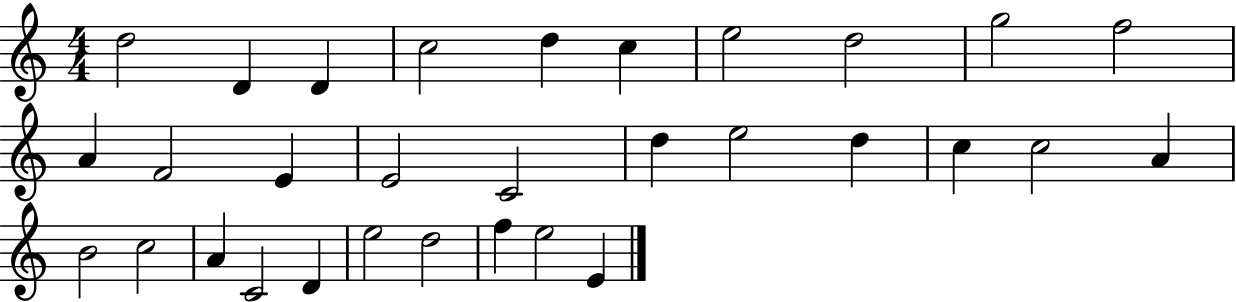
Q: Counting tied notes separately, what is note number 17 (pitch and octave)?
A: E5